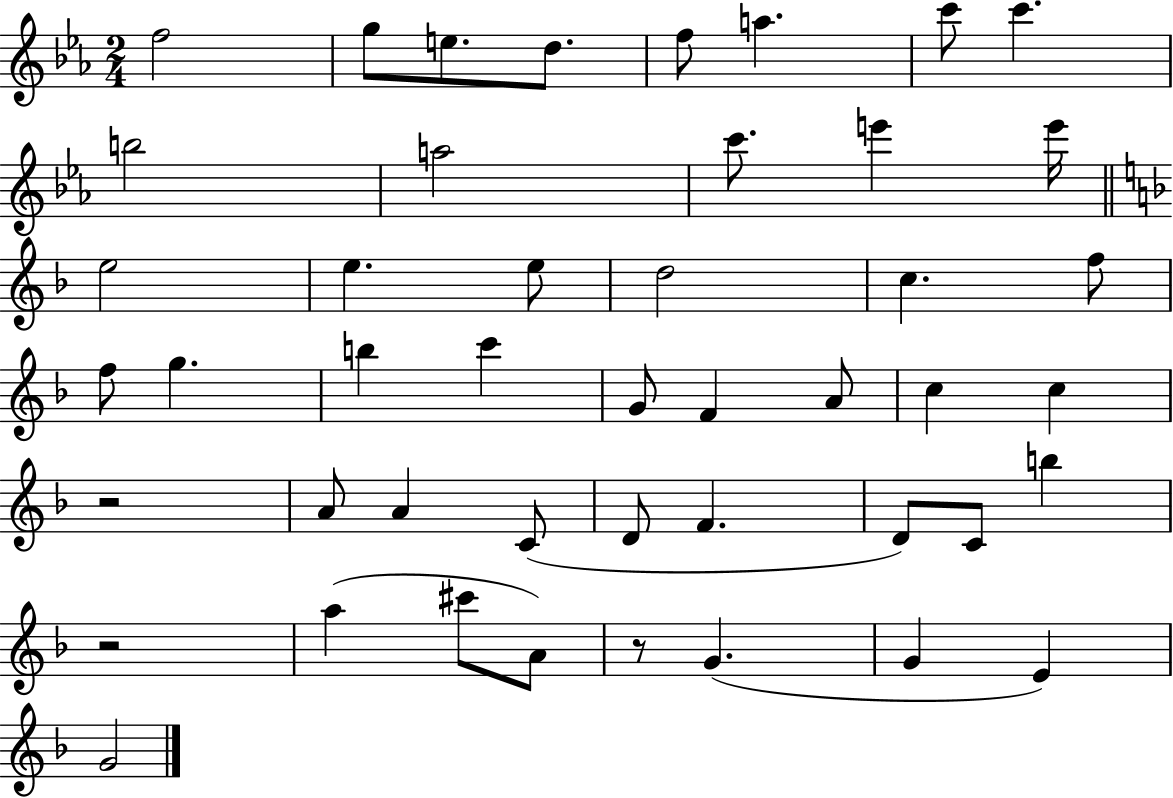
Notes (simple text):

F5/h G5/e E5/e. D5/e. F5/e A5/q. C6/e C6/q. B5/h A5/h C6/e. E6/q E6/s E5/h E5/q. E5/e D5/h C5/q. F5/e F5/e G5/q. B5/q C6/q G4/e F4/q A4/e C5/q C5/q R/h A4/e A4/q C4/e D4/e F4/q. D4/e C4/e B5/q R/h A5/q C#6/e A4/e R/e G4/q. G4/q E4/q G4/h